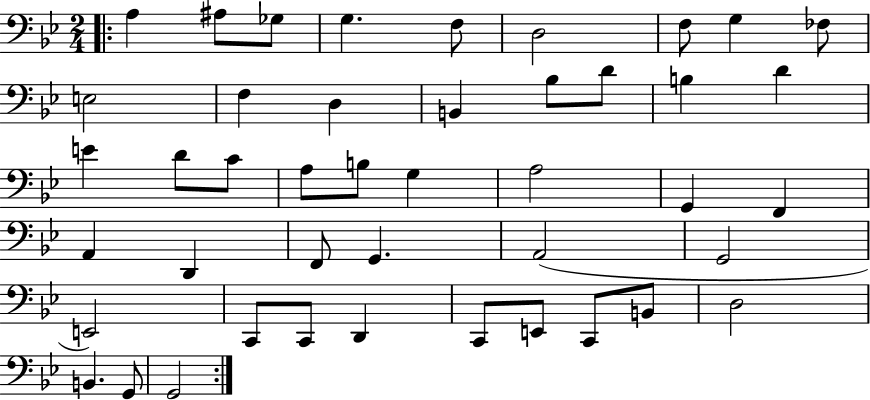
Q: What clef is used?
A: bass